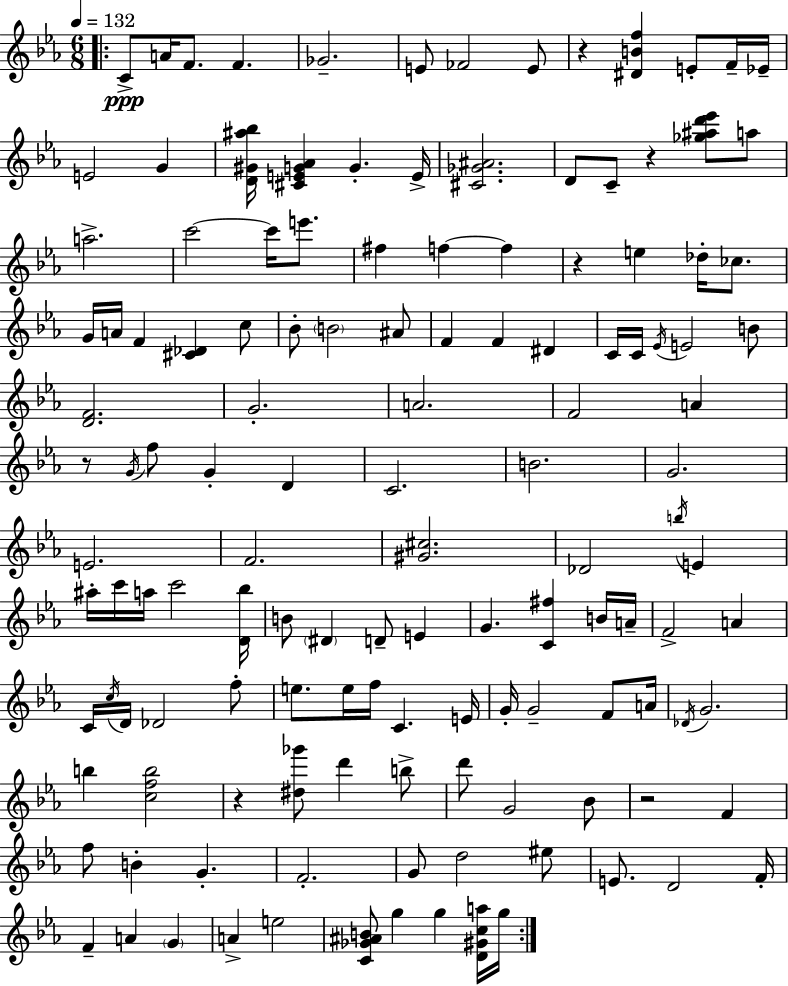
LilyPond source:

{
  \clef treble
  \numericTimeSignature
  \time 6/8
  \key ees \major
  \tempo 4 = 132
  \repeat volta 2 { \bar ".|:" c'8->\ppp a'16 f'8. f'4. | ges'2.-- | e'8 fes'2 e'8 | r4 <dis' b' f''>4 e'8-. f'16-- ees'16-- | \break e'2 g'4 | <d' gis' ais'' bes''>16 <cis' e' g' aes'>4 g'4.-. e'16-> | <cis' ges' ais'>2. | d'8 c'8-- r4 <ges'' ais'' d''' ees'''>8 a''8 | \break a''2.-> | c'''2~ c'''16 e'''8. | fis''4 f''4~ f''4 | r4 e''4 des''16-. ces''8. | \break g'16 a'16 f'4 <cis' des'>4 c''8 | bes'8-. \parenthesize b'2 ais'8 | f'4 f'4 dis'4 | c'16 c'16 \acciaccatura { ees'16 } e'2 b'8 | \break <d' f'>2. | g'2.-. | a'2. | f'2 a'4 | \break r8 \acciaccatura { g'16 } f''8 g'4-. d'4 | c'2. | b'2. | g'2. | \break e'2. | f'2. | <gis' cis''>2. | des'2 \acciaccatura { b''16 } e'4 | \break ais''16-. c'''16 a''16 c'''2 <d' bes''>16 | b'8 \parenthesize dis'4 d'8-- e'4 | g'4. <c' fis''>4 b'16 a'16-- | f'2-> a'4 | \break c'16 \acciaccatura { c''16 } d'16 des'2 f''8-. | e''8. e''16 f''16 c'4. e'16 | g'16-. g'2-- f'8 a'16 | \acciaccatura { des'16 } g'2. | \break b''4 <c'' f'' b''>2 | r4 <dis'' ges'''>8 d'''4 b''8-> | d'''8 g'2 bes'8 | r2 f'4 | \break f''8 b'4-. g'4.-. | f'2.-. | g'8 d''2 eis''8 | e'8. d'2 f'16-. | \break f'4-- a'4 \parenthesize g'4 | a'4-> e''2 | <c' ges' ais' b'>8 g''4 g''4 <d' gis' c'' a''>16 g''16 | }
}